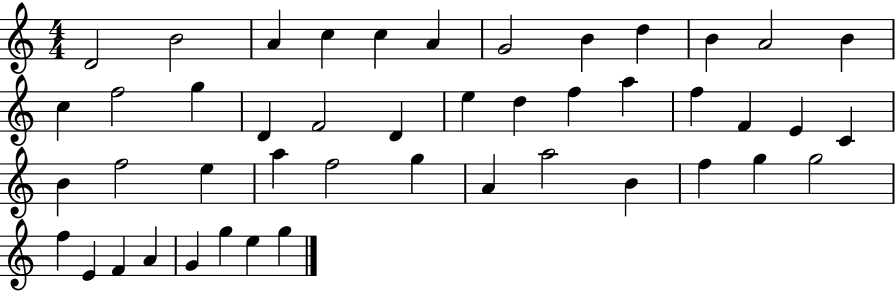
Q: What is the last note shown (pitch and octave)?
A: G5